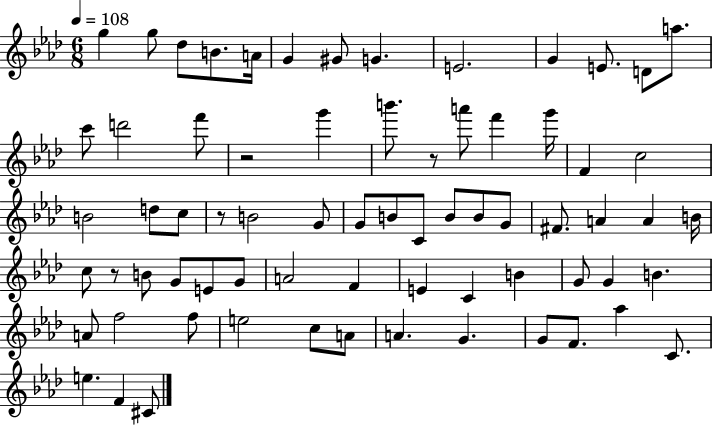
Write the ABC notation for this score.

X:1
T:
M:6/8
L:1/8
Q:1/4=108
K:Ab
g2 g d =B3/2 =A/2 | G2 ^G =G3 | =E6 | G2 =E3/2 =D =a3/2 |
c' =d'4 f' | z4 g'2 | =b'3/2 z =a' f'2 g'/2 | F2 c4 |
=B4 =d c | z =B4 G | G =B C =B =B G | ^F3/2 =A2 =A2 =B/2 |
c z =B G =E G | =A4 F2 | =E2 C2 =B2 | G G2 =B3 |
=A f4 f | =e4 c =A | =A3 G3 | G F3/2 a2 C3/2 |
=e3 F2 ^C |]